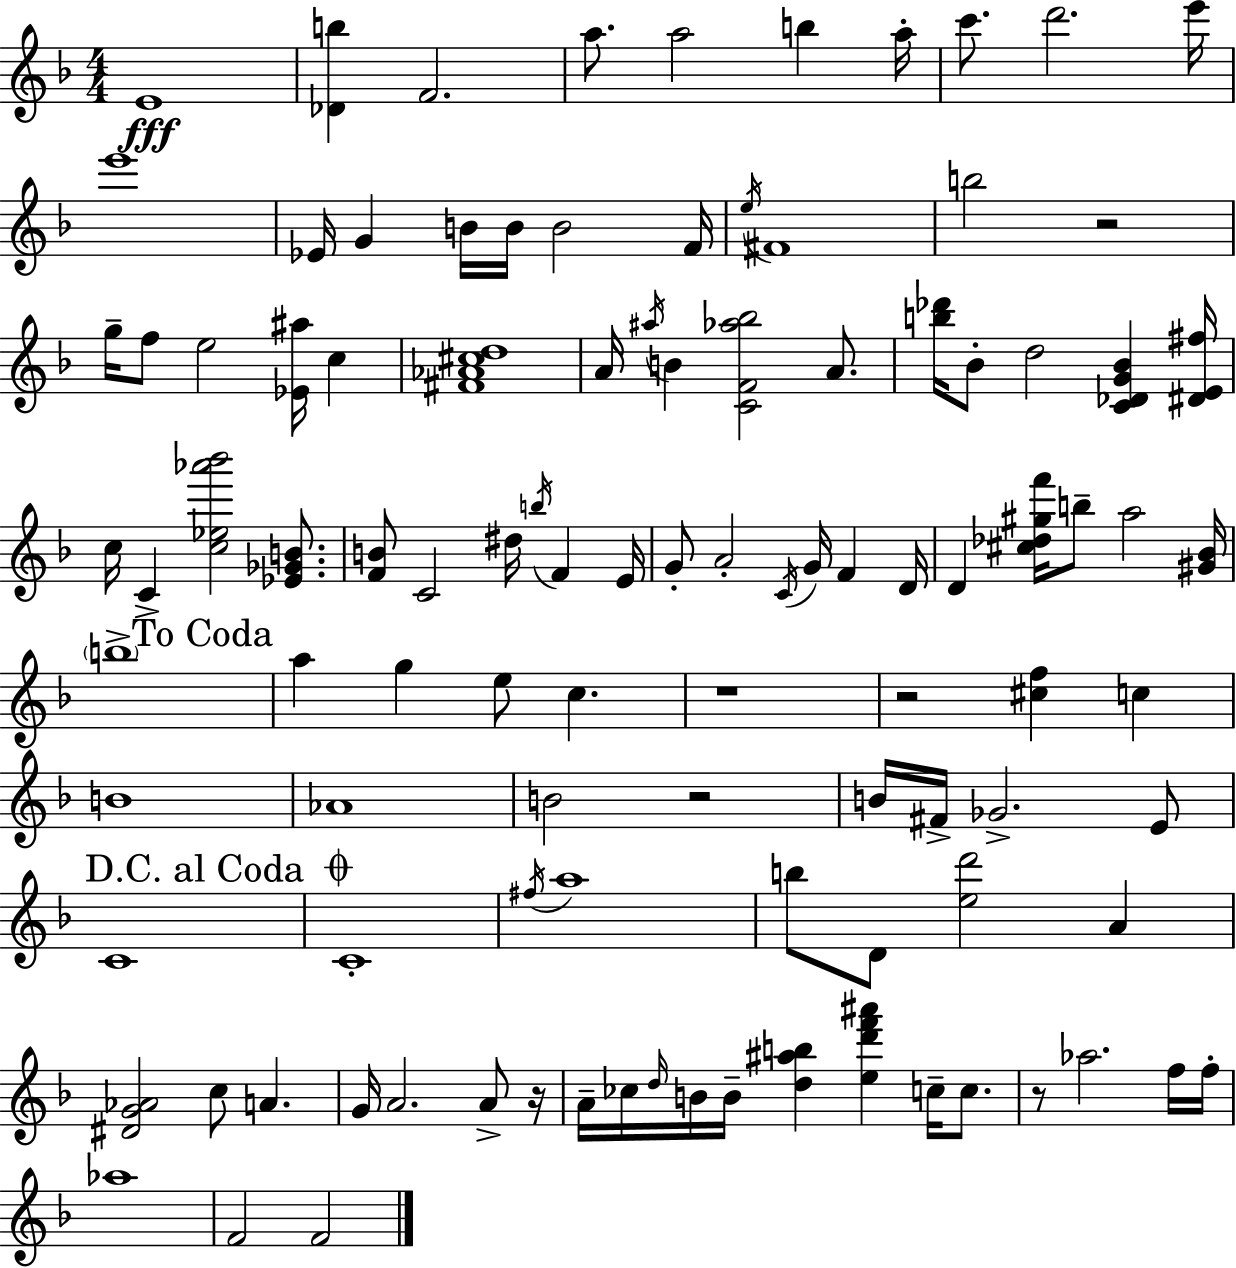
{
  \clef treble
  \numericTimeSignature
  \time 4/4
  \key f \major
  e'1\fff | <des' b''>4 f'2. | a''8. a''2 b''4 a''16-. | c'''8. d'''2. e'''16 | \break e'''1 | ees'16 g'4 b'16 b'16 b'2 f'16 | \acciaccatura { e''16 } fis'1 | b''2 r2 | \break g''16-- f''8 e''2 <ees' ais''>16 c''4 | <fis' aes' cis'' d''>1 | a'16 \acciaccatura { ais''16 } b'4 <c' f' aes'' bes''>2 a'8. | <b'' des'''>16 bes'8-. d''2 <c' des' g' bes'>4 <dis' e' fis''>16 | \break c''16 c'4-> <c'' ees'' aes''' bes'''>2 <ees' ges' b'>8. | <f' b'>8 c'2 dis''16 \acciaccatura { b''16 } f'4 e'16 | g'8-. a'2-. \acciaccatura { c'16 } g'16 f'4 d'16 | d'4 <cis'' des'' gis'' f'''>16 b''8-- a''2 <gis' bes'>16 | \break \parenthesize b''1-> | \once \override Score.RehearsalMark.break-visibility = #begin-of-line-invisible \once \override Score.RehearsalMark.self-alignment-X = #RIGHT \mark "To Coda" a''4 g''4 e''8 c''4. | r1 | r2 <cis'' f''>4 c''4 | \break b'1 | aes'1 | b'2 r2 | b'16 fis'16-> ges'2.-> e'8 | \break c'1 | \once \override Score.RehearsalMark.break-visibility = #begin-of-line-invisible \once \override Score.RehearsalMark.self-alignment-X = #RIGHT \mark "D.C. al Coda" <>^\markup { \musicglyph "scripts.coda" } c'1-. | \acciaccatura { fis''16 } a''1 | b''8 d'8 <e'' d'''>2 a'4 | \break <dis' g' aes'>2 c''8 a'4. | g'16 a'2. a'8-> r16 | a'16-- ces''16 \grace { d''16 } b'16 b'16-- <d'' ais'' b''>4 <e'' d''' f''' ais'''>4 c''16-- c''8. | r8 aes''2. f''16 f''16-. | \break aes''1 | f'2 f'2 | \bar "|."
}